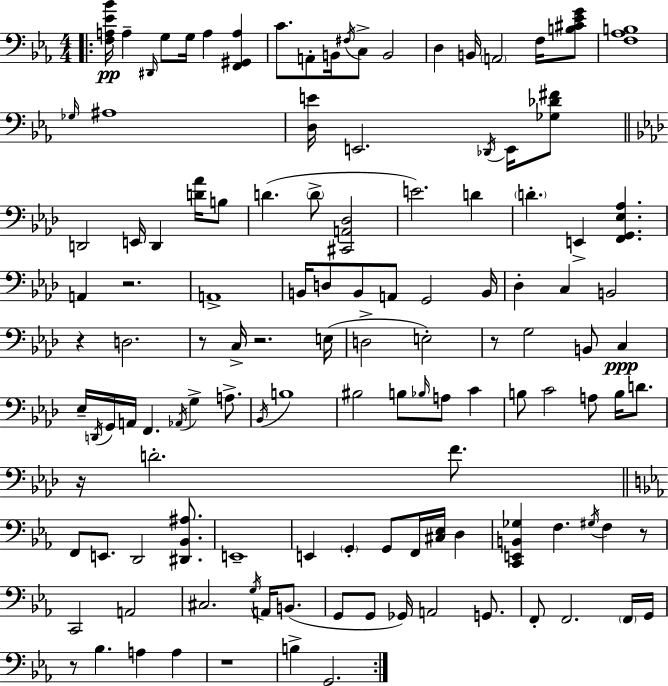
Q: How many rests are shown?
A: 9